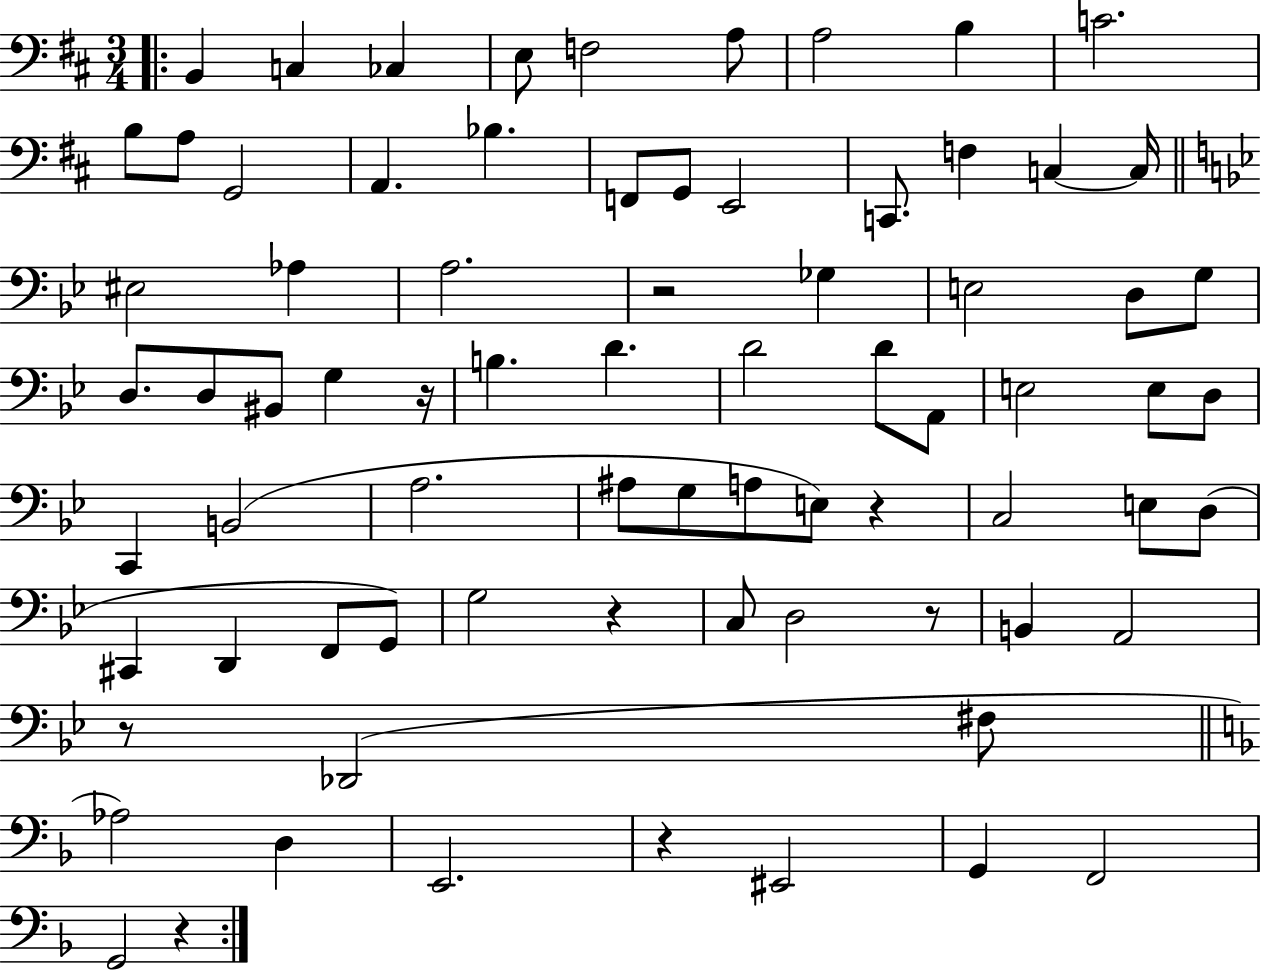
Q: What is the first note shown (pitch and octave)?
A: B2